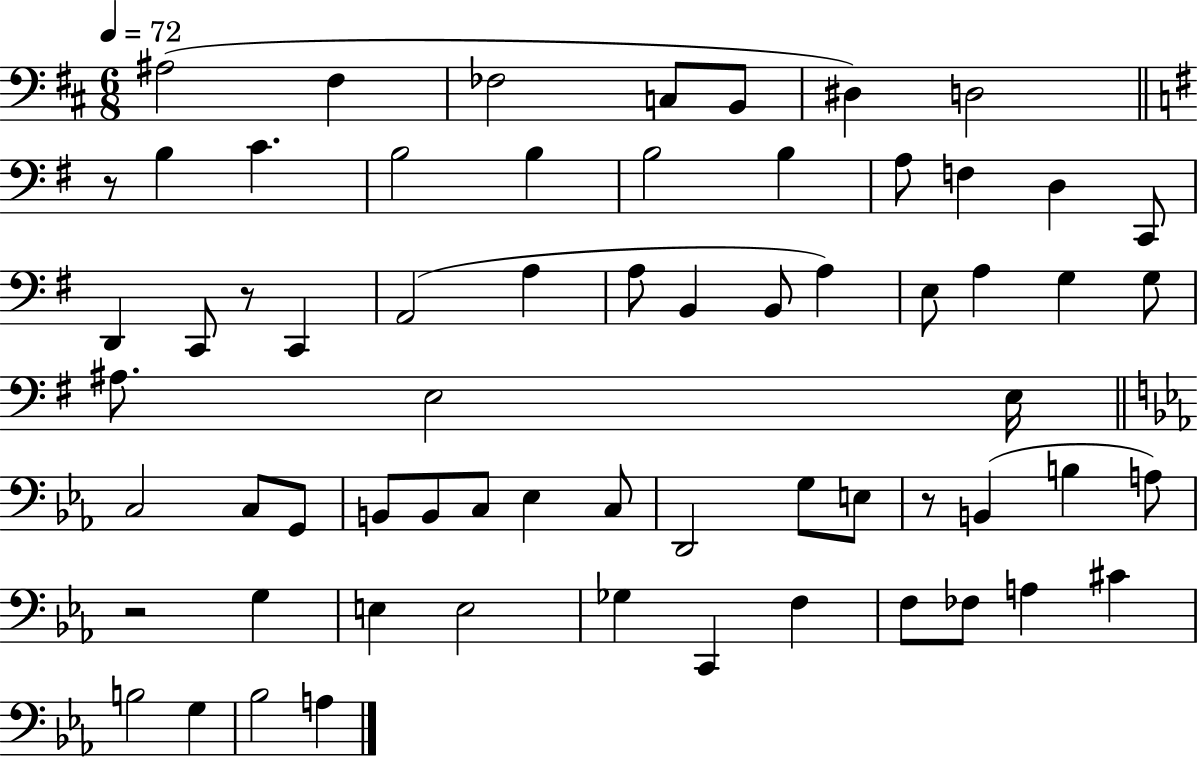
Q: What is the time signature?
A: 6/8